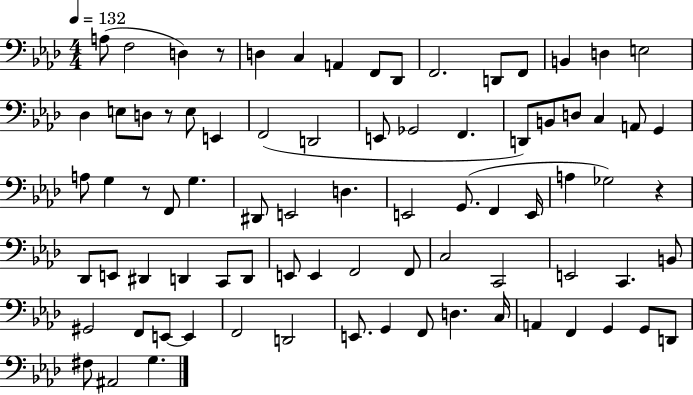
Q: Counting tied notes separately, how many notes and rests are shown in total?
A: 81